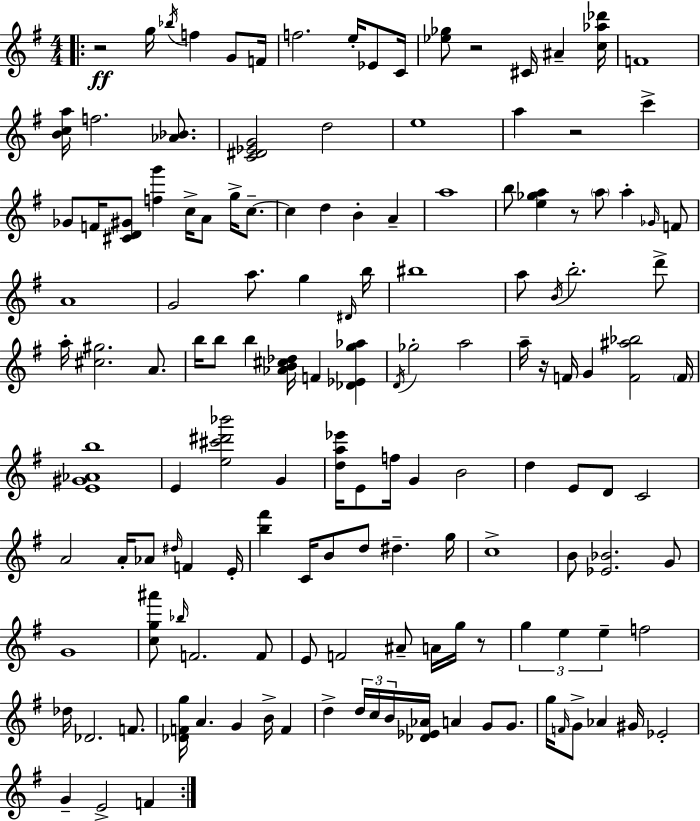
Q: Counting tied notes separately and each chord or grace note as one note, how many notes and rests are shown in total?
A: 143